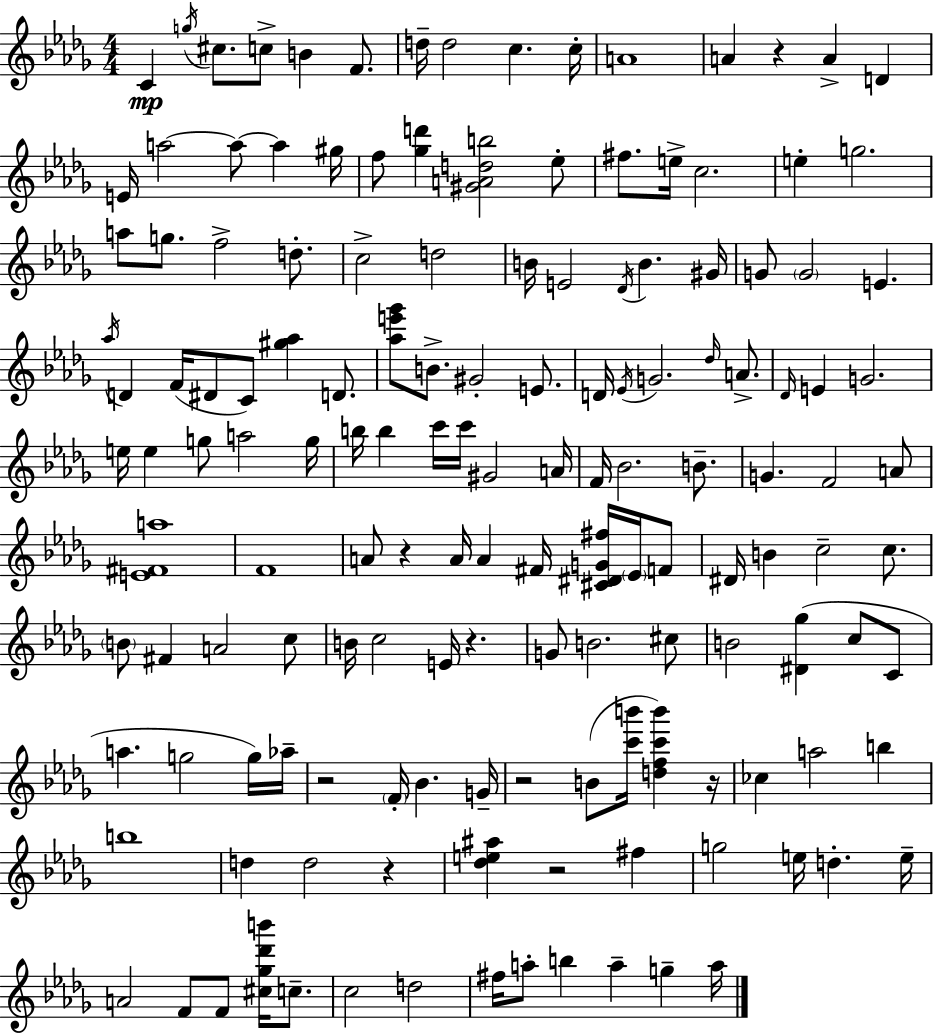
{
  \clef treble
  \numericTimeSignature
  \time 4/4
  \key bes \minor
  c'4\mp \acciaccatura { g''16 } cis''8. c''8-> b'4 f'8. | d''16-- d''2 c''4. c''16-. | a'1 | a'4 r4 a'4-> d'4 | \break e'16 a''2~ a''8~ a''4 gis''16 | f''8 <ges'' d'''>4 <gis' a' d'' b''>2 ees''8-. | fis''8. e''16-> c''2. | e''4-. g''2. | \break a''8 g''8. f''2-> d''8.-. | c''2-> d''2 | b'16 e'2 \acciaccatura { des'16 } b'4. gis'16 | g'8 \parenthesize g'2 e'4. | \break \acciaccatura { aes''16 } d'4 f'16( dis'8 c'8) <gis'' aes''>4 d'8. | <aes'' e''' ges'''>8 b'8.-> gis'2-. e'8. | d'16 \acciaccatura { ees'16 } g'2. \grace { des''16 } a'8.-> | \grace { des'16 } e'4 g'2. | \break e''16 e''4 g''8 a''2 g''16 | b''16 b''4 c'''16 c'''16 gis'2 a'16 | f'16 bes'2. b'8.-- | g'4. f'2 a'8 | \break <e' fis' a''>1 | f'1 | a'8 r4 a'16 a'4 fis'16 <cis' dis' g' fis''>16 \parenthesize ees'16 f'8 | dis'16 b'4 c''2-- c''8. | \break \parenthesize b'8 fis'4 a'2 c''8 | b'16 c''2 e'16 r4. | g'8 b'2. cis''8 | b'2 <dis' ges''>4( c''8 c'8 | \break a''4. g''2 g''16) aes''16-- | r2 \parenthesize f'16-. bes'4. g'16-- | r2 b'8( <c''' b'''>16 <d'' f'' c''' b'''>4) r16 | ces''4 a''2 b''4 | \break b''1 | d''4 d''2 r4 | <des'' e'' ais''>4 r2 fis''4 | g''2 e''16 d''4.-. e''16-- | \break a'2 f'8 f'8 <cis'' ges'' des''' b'''>16 c''8.-- | c''2 d''2 | fis''16 a''8-. b''4 a''4-- g''4-- a''16 | \bar "|."
}